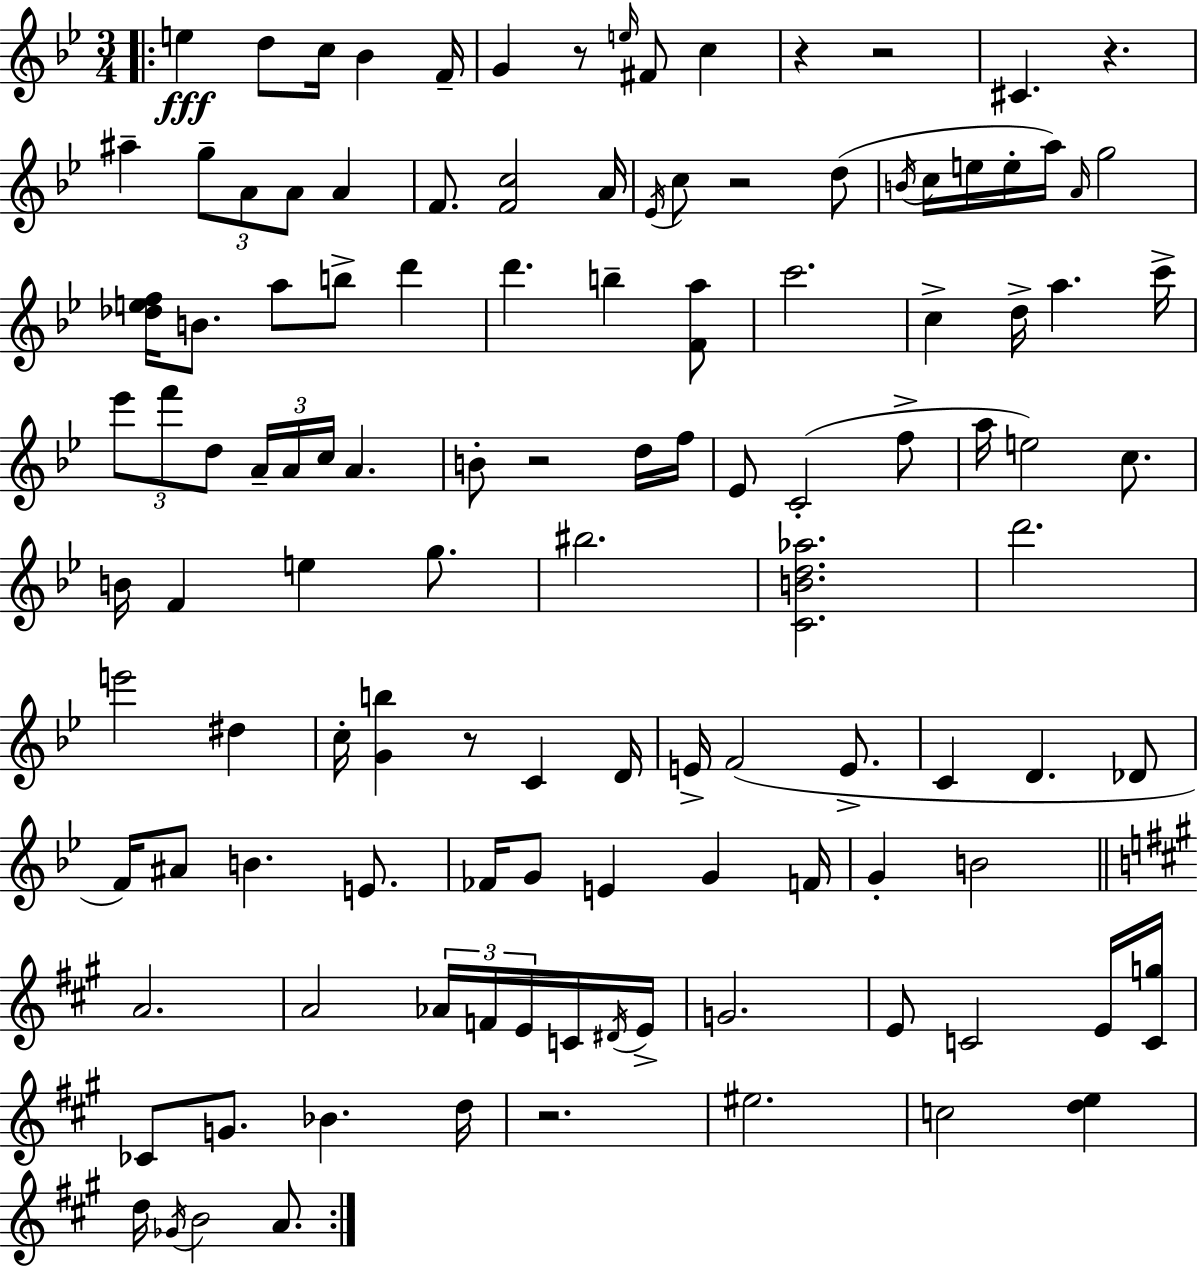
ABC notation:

X:1
T:
M:3/4
L:1/8
K:Bb
|: !fff!=e2 d c/2 B2 !tenuto!F/2 | G2 z {=e/2} ^F c2 | z2 z4 | ^C3 z3 |
!tenuto!^a2 (3!tenuto!g =A =A =A2 | F3/2 [Fc]4 A/2 | {/E/2} c z4 (d | {/=B/2} c/2 =e/2 .=e/2 a/2) {A/2} g4 |
[_d=ef]/2 =B3/2 a !accent!=b =d'2 | d'3 !tenuto!=b2 [Fa] | c'6 | !accent!c2 !accent!d/2 a3 !accent!c'/2 |
(3e' f' d (3!tenuto!A/2 A/2 c/2 A3 | .=B z4 d/2 f/2 | E (.C4 !accent!f | a/2 =e4) c3/2 |
=B/2 F2 =e2 g3/2 | ^b6 | [C=Bd_a]6 | d'6 |
=e'4 ^d2 | .c/2 [G=b]2 z C2 D/2 | !accent!=E/2 (F4 !accent!=E3/2 | C2 D3 _D |
F/2) ^A =B3 =E3/2 | _F/2 G =E2 G2 =F/2 | .G2 =B4 ||
K:A
A6 | A4 (3_A/2 =F/2 E/2 =C/2 {/^D/2} !accent!E/2 | =G6 | E =C4 E/2 [=C=g]/2 |
_C =G3/2 _B3 d/2 | z6 | ^e6 | =c4 [de]2 |
d/2 {/_G/2} B4 A3/2 :|